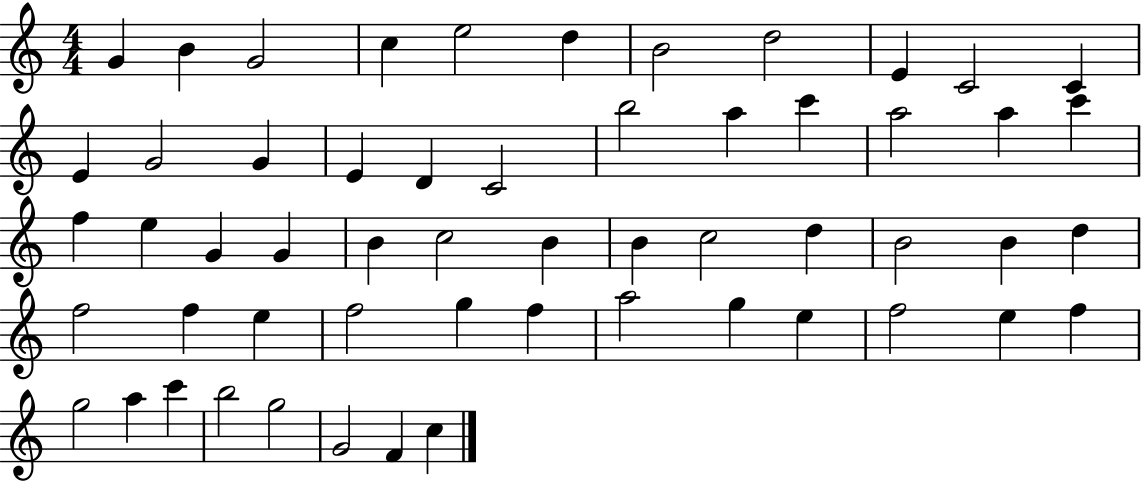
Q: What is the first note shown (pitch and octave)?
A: G4